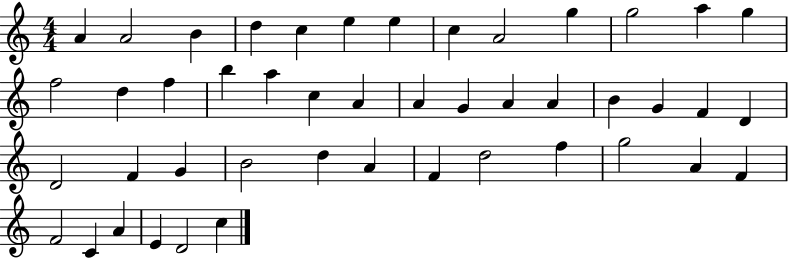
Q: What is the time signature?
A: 4/4